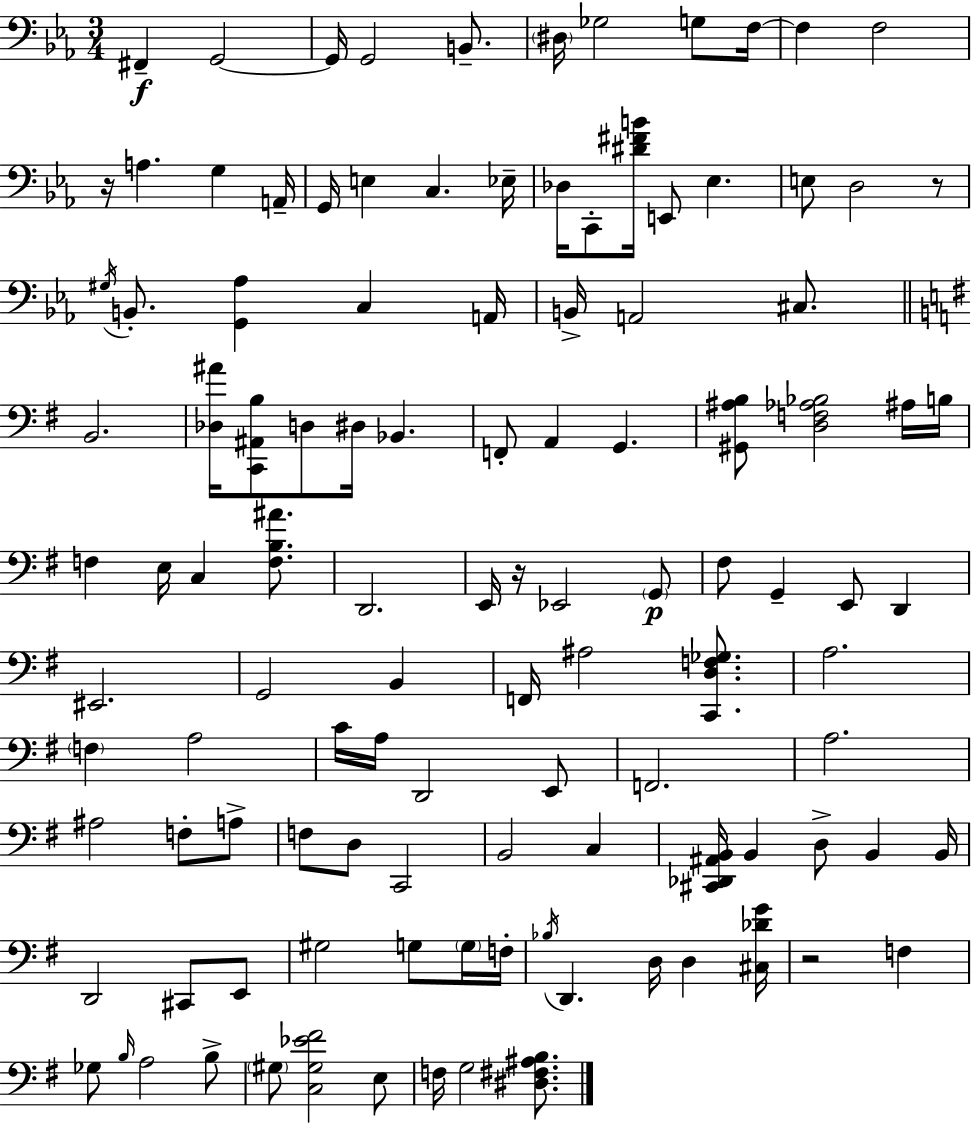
{
  \clef bass
  \numericTimeSignature
  \time 3/4
  \key c \minor
  fis,4--\f g,2~ | g,16 g,2 b,8.-- | \parenthesize dis16 ges2 g8 f16~ | f4 f2 | \break r16 a4. g4 a,16-- | g,16 e4 c4. ees16-- | des16 c,8-. <dis' fis' b'>16 e,8 ees4. | e8 d2 r8 | \break \acciaccatura { gis16 } b,8.-. <g, aes>4 c4 a,16 | b,16-> a,2 cis8. | \bar "||" \break \key g \major b,2. | <des ais'>16 <c, ais, b>8 d8 dis16 bes,4. | f,8-. a,4 g,4. | <gis, ais b>8 <d f aes bes>2 ais16 b16 | \break f4 e16 c4 <f b ais'>8. | d,2. | e,16 r16 ees,2 \parenthesize g,8\p | fis8 g,4-- e,8 d,4 | \break eis,2. | g,2 b,4 | f,16 ais2 <c, d f ges>8. | a2. | \break \parenthesize f4 a2 | c'16 a16 d,2 e,8 | f,2. | a2. | \break ais2 f8-. a8-> | f8 d8 c,2 | b,2 c4 | <cis, des, ais, b,>16 b,4 d8-> b,4 b,16 | \break d,2 cis,8 e,8 | gis2 g8 \parenthesize g16 f16-. | \acciaccatura { bes16 } d,4. d16 d4 <cis des' g'>16 | r2 f4 | \break ges8 \grace { b16 } a2 b8-> | \parenthesize gis8 <c gis ees' fis'>2 e8 | f16 g2 <dis fis ais b>8. | \bar "|."
}